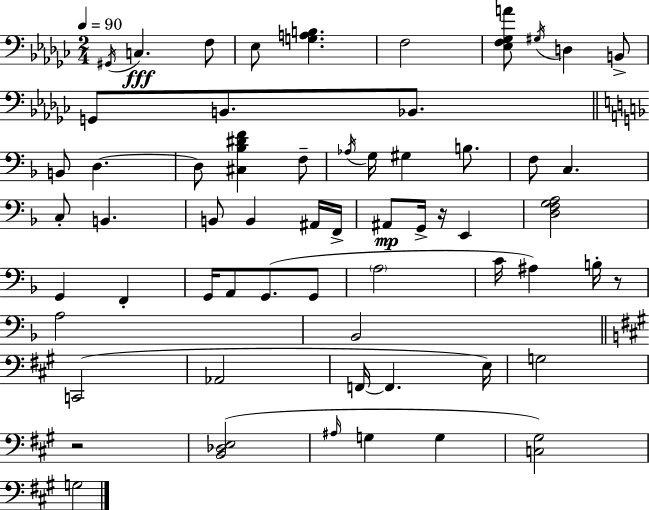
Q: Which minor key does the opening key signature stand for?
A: Eb minor